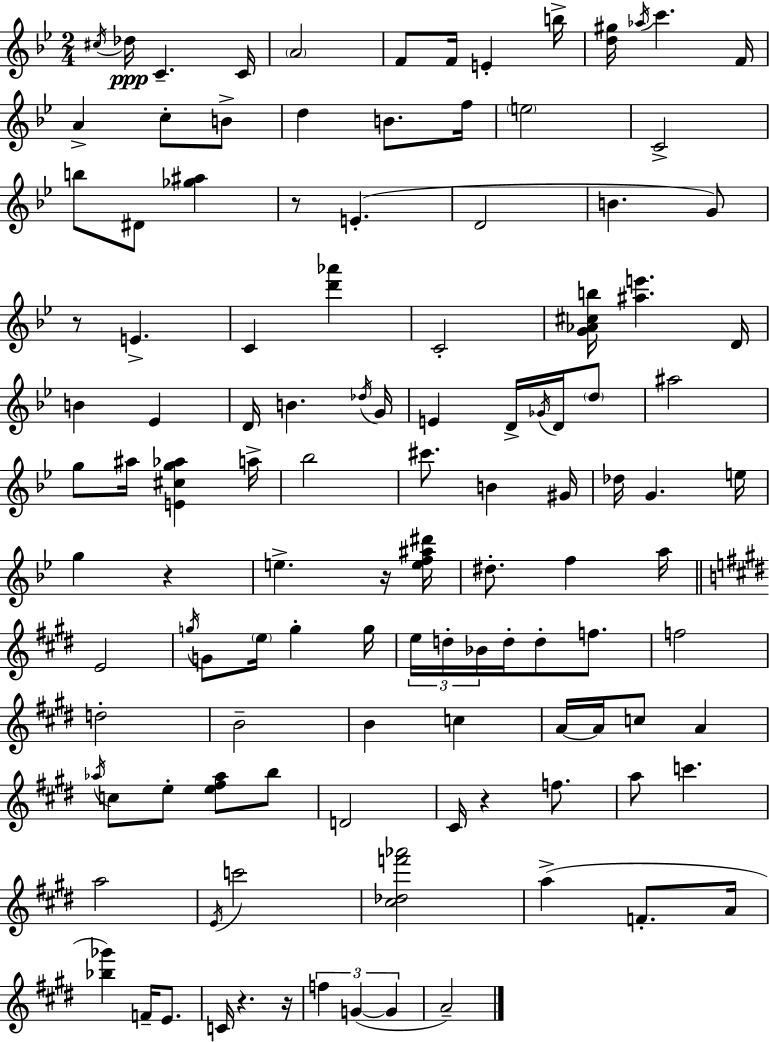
{C#5/s} Db5/s C4/q. C4/s A4/h F4/e F4/s E4/q B5/s [D5,G#5]/s {Ab5/s} C6/q. F4/s A4/q C5/e B4/e D5/q B4/e. F5/s E5/h C4/h B5/e D#4/e [Gb5,A#5]/q R/e E4/q. D4/h B4/q. G4/e R/e E4/q. C4/q [D6,Ab6]/q C4/h [G4,Ab4,C#5,B5]/s [A#5,E6]/q. D4/s B4/q Eb4/q D4/s B4/q. {Db5/s} G4/s E4/q D4/s {Gb4/s} D4/s D5/e A#5/h G5/e A#5/s [E4,C#5,G5,Ab5]/q A5/s Bb5/h C#6/e. B4/q G#4/s Db5/s G4/q. E5/s G5/q R/q E5/q. R/s [E5,F5,A#5,D#6]/s D#5/e. F5/q A5/s E4/h {G5/s} G4/e E5/s G5/q G5/s 3(E5/s D5/s Bb4/s) D5/s D5/e F5/e. F5/h D5/h B4/h B4/q C5/q A4/s A4/s C5/e A4/q {Ab5/s} C5/e E5/e [E5,F#5,Ab5]/e B5/e D4/h C#4/s R/q F5/e. A5/e C6/q. A5/h {E4/s} C6/h [C#5,Db5,F6,Ab6]/h A5/q F4/e. A4/s [Bb5,Gb6]/q F4/s E4/e. C4/s R/q. R/s 3(F5/q G4/q G4/q) A4/h